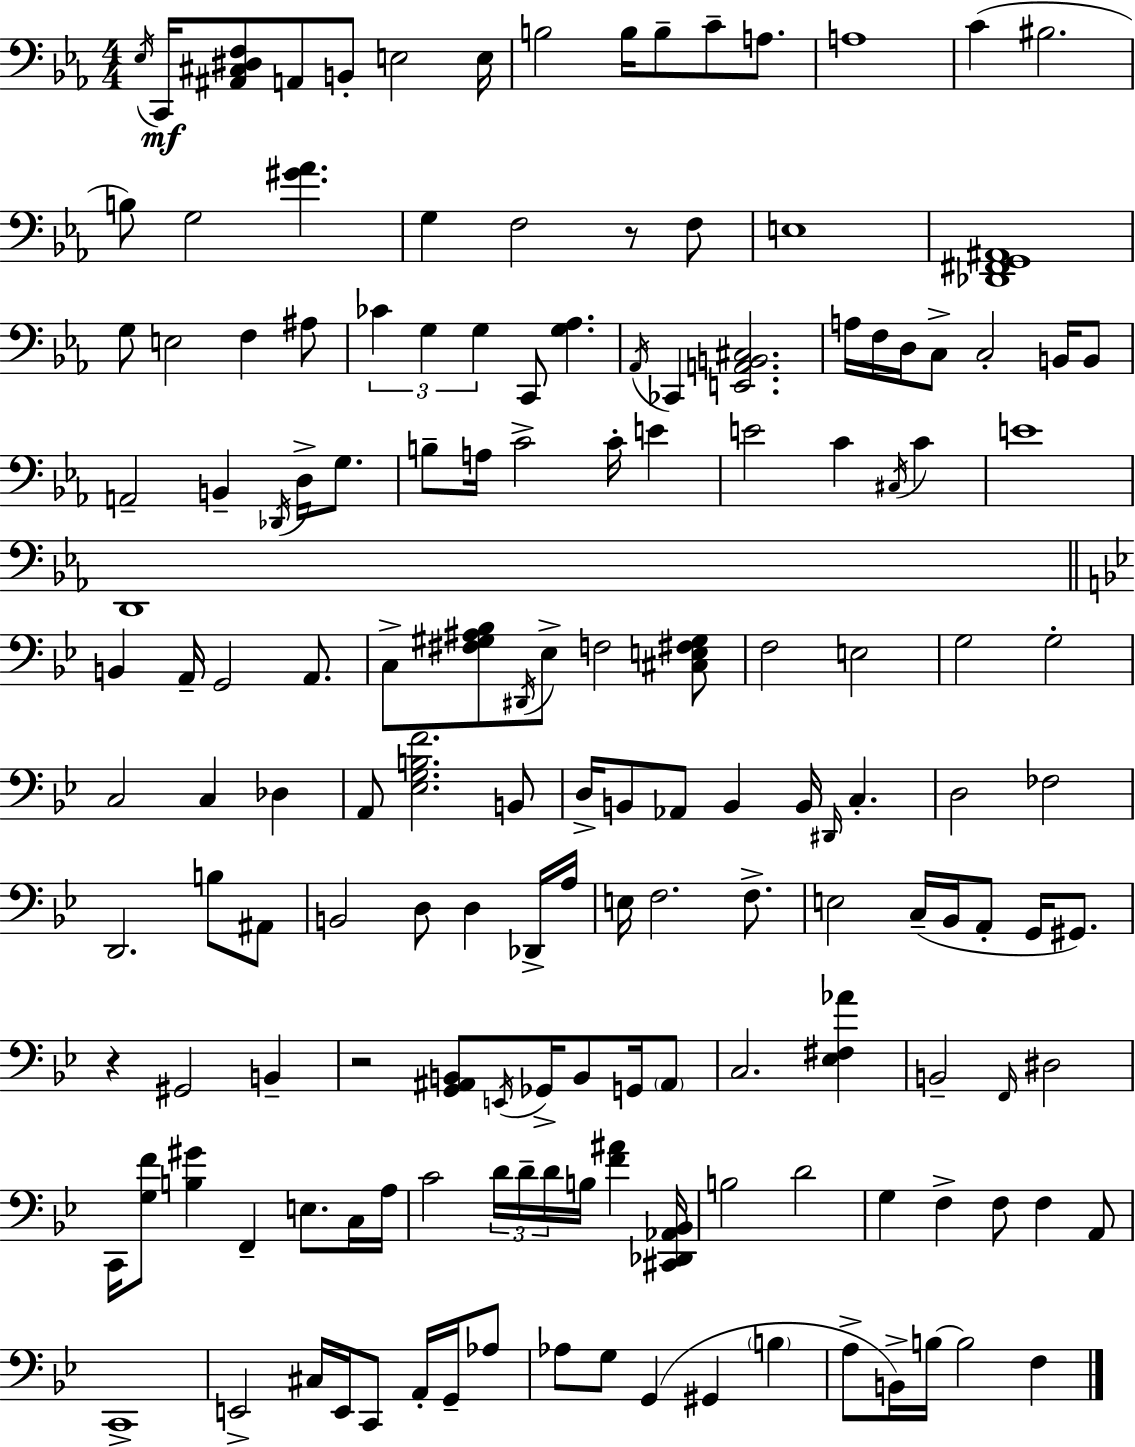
{Eb3/s} C2/s [A#2,C#3,D#3,F3]/e A2/e B2/e E3/h E3/s B3/h B3/s B3/e C4/e A3/e. A3/w C4/q B#3/h. B3/e G3/h [G#4,Ab4]/q. G3/q F3/h R/e F3/e E3/w [Db2,F#2,G2,A#2]/w G3/e E3/h F3/q A#3/e 3(Cb4/q G3/q G3/q) C2/e [G3,Ab3]/q. {Ab2/s} Cb2/q [E2,A2,B2,C#3]/h. A3/s F3/s D3/s C3/e C3/h B2/s B2/e A2/h B2/q {Db2/s} D3/s G3/e. B3/e A3/s C4/h C4/s E4/q E4/h C4/q {C#3/s} C4/q E4/w D2/w B2/q A2/s G2/h A2/e. C3/e [F#3,G#3,A#3,Bb3]/e {D#2/s} Eb3/e F3/h [C#3,E3,F#3,G#3]/e F3/h E3/h G3/h G3/h C3/h C3/q Db3/q A2/e [Eb3,G3,B3,F4]/h. B2/e D3/s B2/e Ab2/e B2/q B2/s {D#2/s} C3/q. D3/h Fb3/h D2/h. B3/e A#2/e B2/h D3/e D3/q Db2/s A3/s E3/s F3/h. F3/e. E3/h C3/s Bb2/s A2/e G2/s G#2/e. R/q G#2/h B2/q R/h [G2,A#2,B2]/e {E2/s} Gb2/s B2/e G2/s A#2/e C3/h. [Eb3,F#3,Ab4]/q B2/h {F2/s} D#3/h C2/s [G3,F4]/e [B3,G#4]/q F2/q E3/e. C3/s A3/s C4/h 3(D4/s D4/s D4/s) B3/s [F4,A#4]/q [C#2,Db2,Ab2,Bb2]/s B3/h D4/h G3/q F3/q F3/e F3/q A2/e C2/w E2/h C#3/s E2/s C2/e A2/s G2/s Ab3/e Ab3/e G3/e G2/q G#2/q B3/q A3/e B2/s B3/s B3/h F3/q